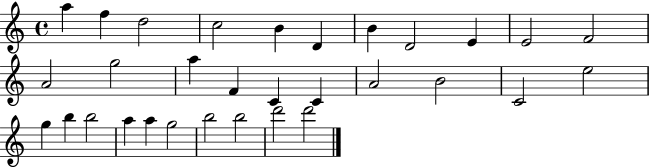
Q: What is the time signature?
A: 4/4